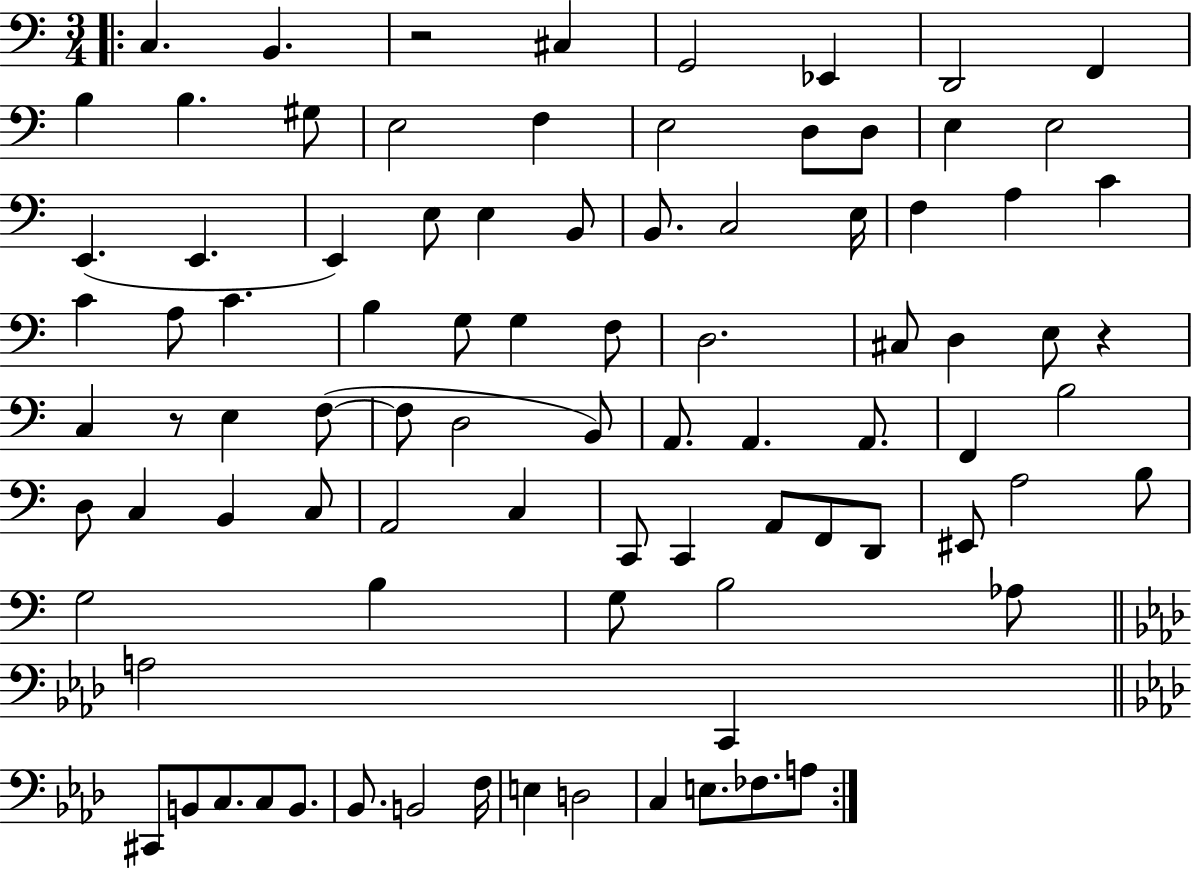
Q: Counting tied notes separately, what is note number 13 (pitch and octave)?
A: E3